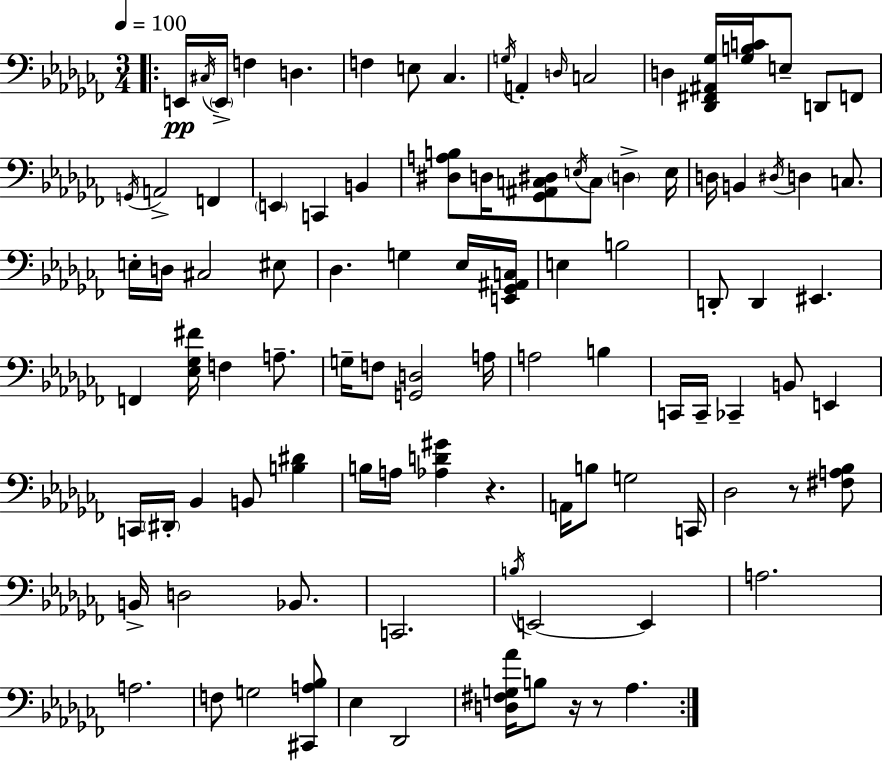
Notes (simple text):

E2/s {C#3/s} E2/s F3/q D3/q. F3/q E3/e Cb3/q. {G3/s} A2/q {D3/s} C3/h D3/q [Db2,F#2,A#2,Gb3]/s [Gb3,B3,C4]/s E3/e D2/e F2/e {G2/s} A2/h F2/q E2/q C2/q B2/q [D#3,A3,B3]/e D3/s [Gb2,A#2,C3,D#3]/e {E3/s} C3/e D3/q E3/s D3/s B2/q {D#3/s} D3/q C3/e. E3/s D3/s C#3/h E#3/e Db3/q. G3/q Eb3/s [E2,Gb2,A#2,C3]/s E3/q B3/h D2/e D2/q E#2/q. F2/q [Eb3,Gb3,F#4]/s F3/q A3/e. G3/s F3/e [G2,D3]/h A3/s A3/h B3/q C2/s C2/s Cb2/q B2/e E2/q C2/s D#2/s Bb2/q B2/e [B3,D#4]/q B3/s A3/s [Ab3,D4,G#4]/q R/q. A2/s B3/e G3/h C2/s Db3/h R/e [F#3,A3,Bb3]/e B2/s D3/h Bb2/e. C2/h. {B3/s} E2/h E2/q A3/h. A3/h. F3/e G3/h [C#2,A3,Bb3]/e Eb3/q Db2/h [D3,F#3,G3,Ab4]/s B3/e R/s R/e Ab3/q.